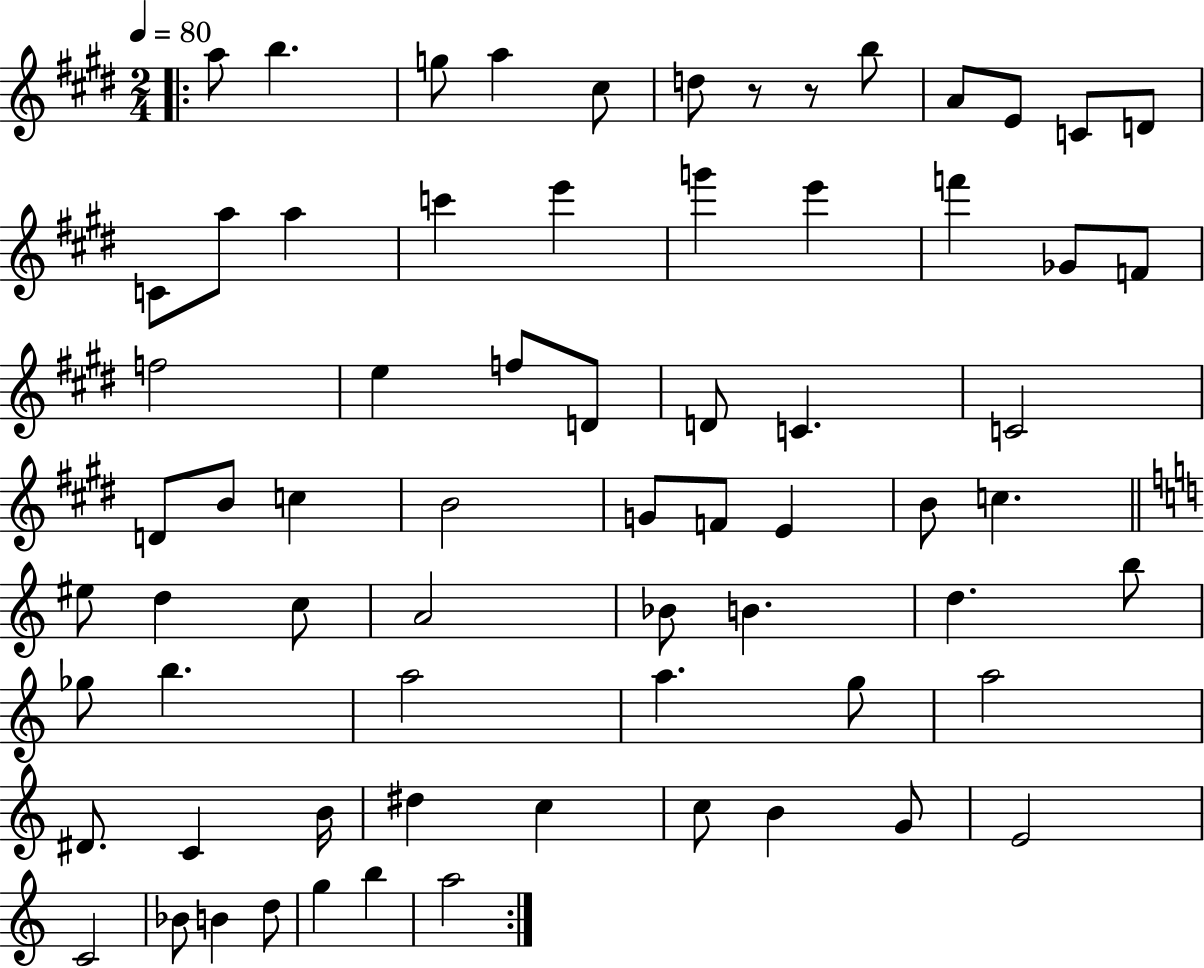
X:1
T:
M:2/4
L:1/8
Q:1/4=80
K:E
|: a b3 | =g a2 c | =d z z b | A E =C =D |
=C a a2 | =c'2 e'2 | =g'2 e'2 | =f'2 _G =F |
=f4 | e2 =f =D | =D =C3 | =C4 |
=D B =c2 | B4 | =G =F E2 | B =c3 ||
K:C
^e d2 c | A4 | _B =B3 | d3 b |
_g b3 | a4 | a3 g | a4 |
^D3/2 C2 B/2 | ^d2 c2 | c B2 G | E4 |
C4 | _B =B2 d | g2 b2 | a4 :|